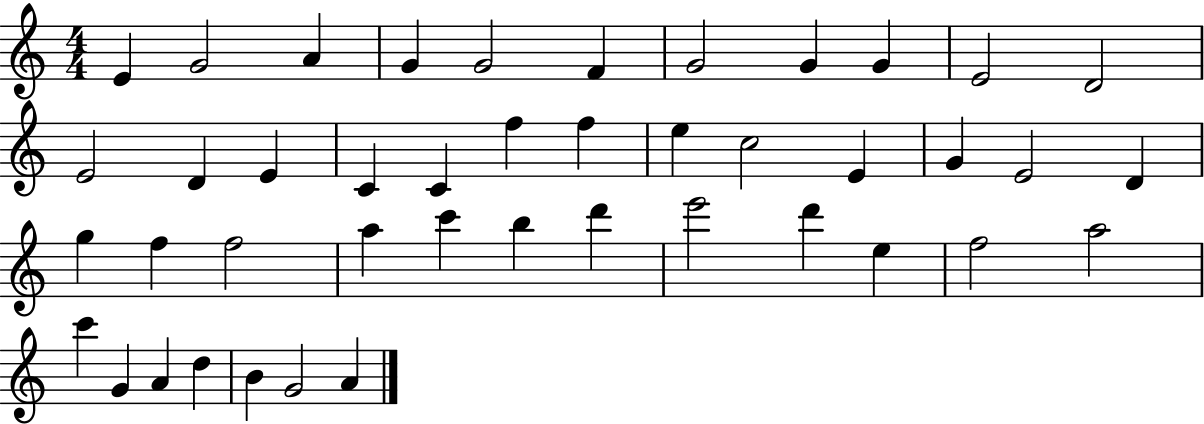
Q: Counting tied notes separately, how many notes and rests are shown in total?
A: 43